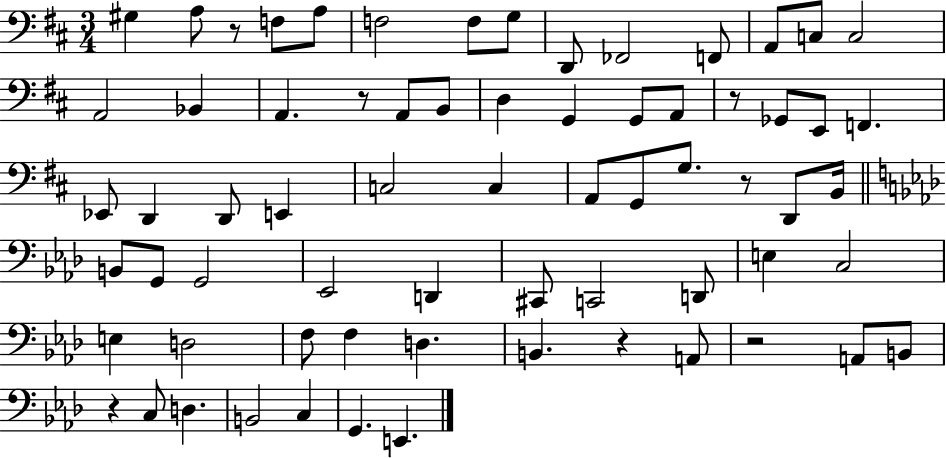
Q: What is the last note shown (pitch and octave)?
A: E2